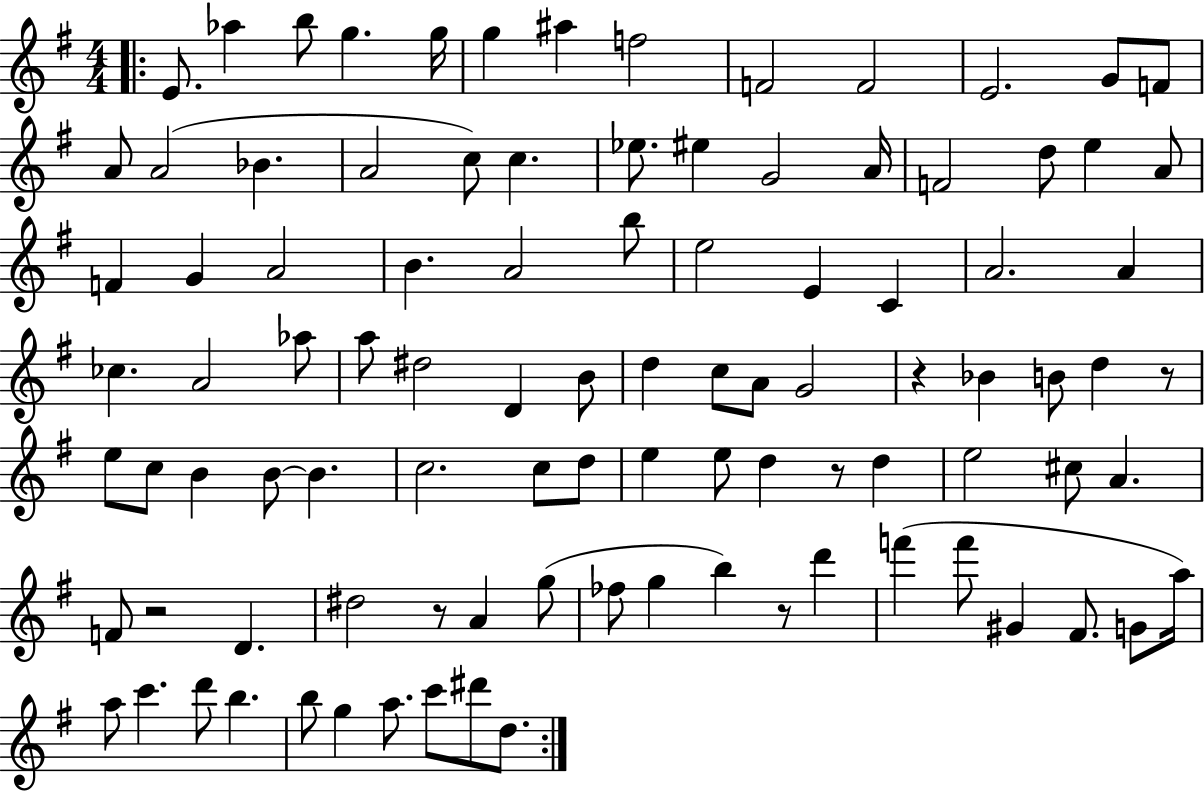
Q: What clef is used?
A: treble